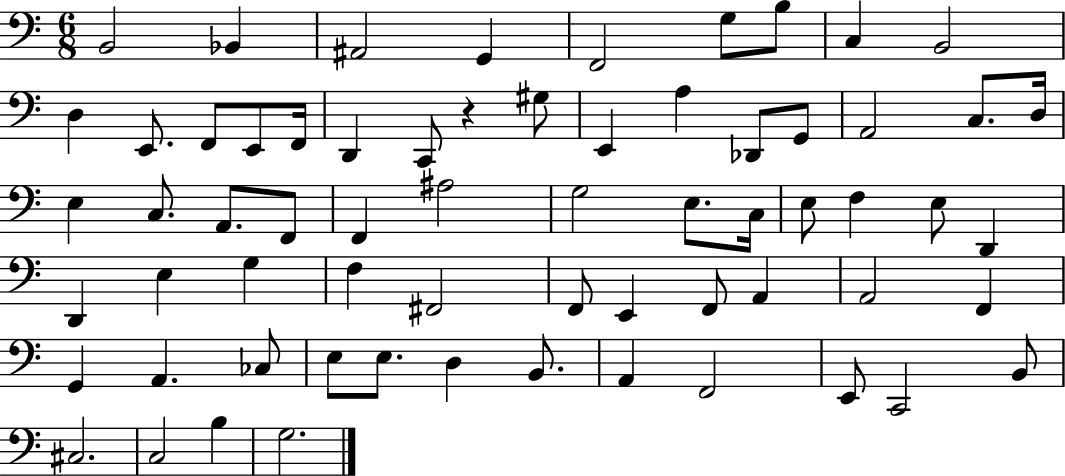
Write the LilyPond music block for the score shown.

{
  \clef bass
  \numericTimeSignature
  \time 6/8
  \key c \major
  b,2 bes,4 | ais,2 g,4 | f,2 g8 b8 | c4 b,2 | \break d4 e,8. f,8 e,8 f,16 | d,4 c,8 r4 gis8 | e,4 a4 des,8 g,8 | a,2 c8. d16 | \break e4 c8. a,8. f,8 | f,4 ais2 | g2 e8. c16 | e8 f4 e8 d,4 | \break d,4 e4 g4 | f4 fis,2 | f,8 e,4 f,8 a,4 | a,2 f,4 | \break g,4 a,4. ces8 | e8 e8. d4 b,8. | a,4 f,2 | e,8 c,2 b,8 | \break cis2. | c2 b4 | g2. | \bar "|."
}